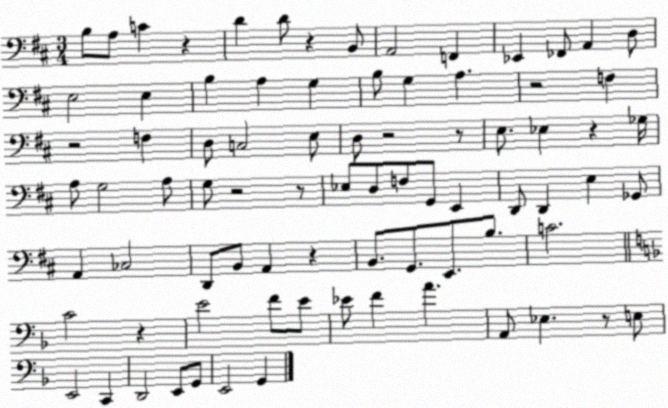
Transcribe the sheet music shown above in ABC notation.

X:1
T:
M:3/4
L:1/8
K:D clef=bass
B, A, =C2 z2 | D2 D z2 B,, | A,,4 =F,,2 | _E,,2 _F,, A,,2 D, |
E,4 E,2 | B,2 A,2 G,2 | B, G,2 A,3 | z4 =F,2 |
z4 =F,2 | D, =C,4 E, | D, z4 z | E,3/2 _E,2 z2 _G,/2 |
A, G,4 A, | G, z4 z | _E, D, =F, G,, =E,,2 | D,, D,,2 E,2 _G,, |
A,,2 _C,4 | D,, B,, A,,2 z2 | B,,3/2 G,,3/2 E,,3/2 B,3/2 | =C6 ||
K:F clef=bass
C4 z2 | E4 F E | _E F2 A3 | A,, _E,3 z =E, |
E,,4 C,,2 | D,,4 E,, G,, | E,,4 G,,2 |]